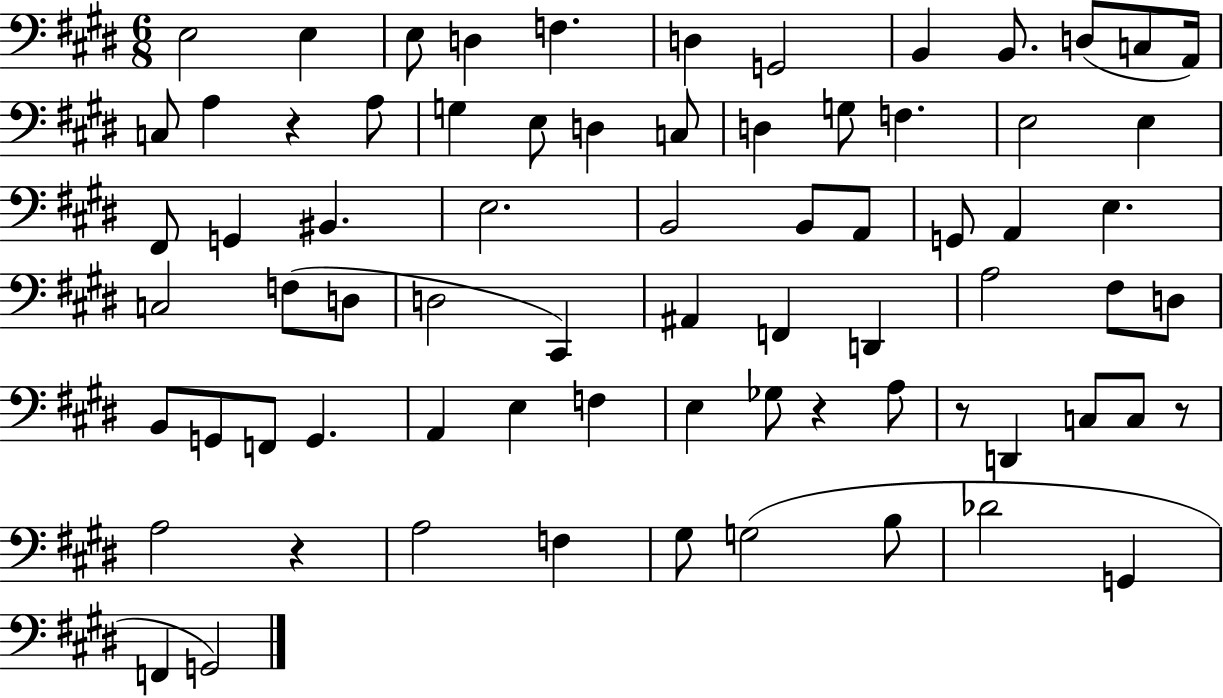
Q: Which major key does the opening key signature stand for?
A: E major